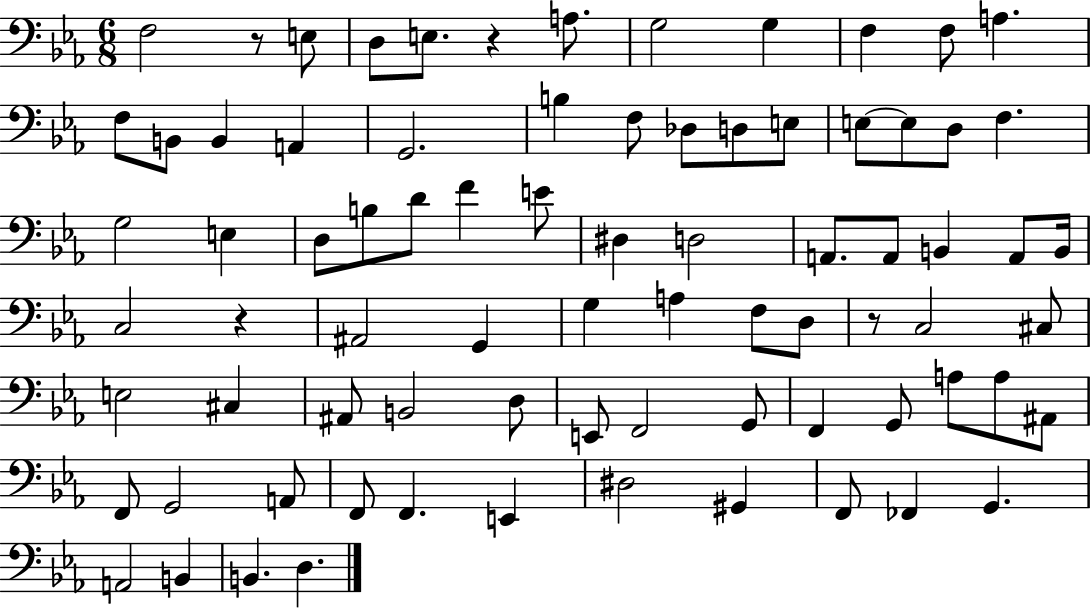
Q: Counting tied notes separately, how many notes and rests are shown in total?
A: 79